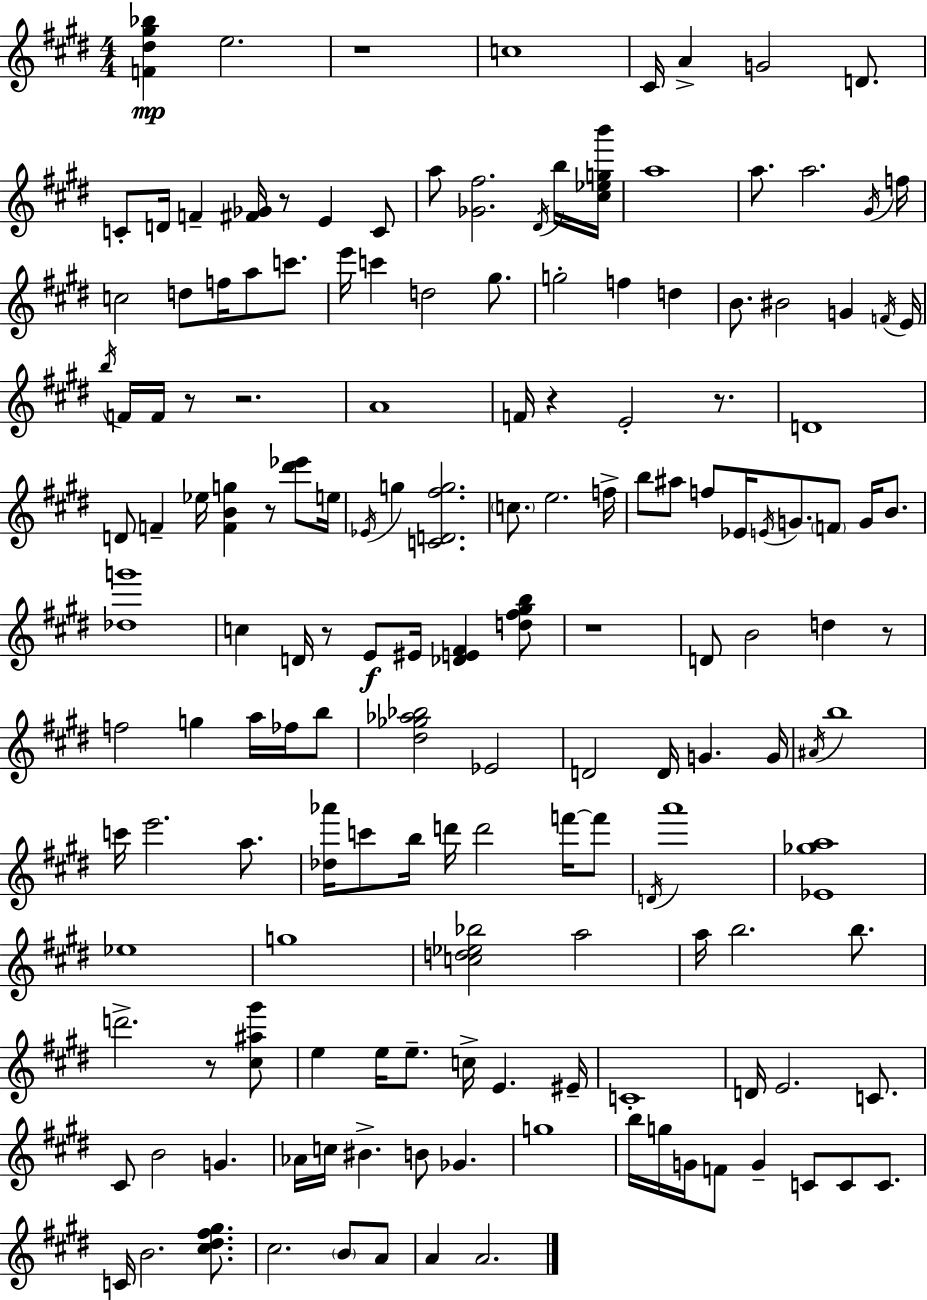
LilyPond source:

{
  \clef treble
  \numericTimeSignature
  \time 4/4
  \key e \major
  <f' dis'' gis'' bes''>4\mp e''2. | r1 | c''1 | cis'16 a'4-> g'2 d'8. | \break c'8-. d'16 f'4-- <fis' ges'>16 r8 e'4 c'8 | a''8 <ges' fis''>2. \acciaccatura { dis'16 } b''16 <cis'' ees'' g'' b'''>16 | a''1 | a''8. a''2. \acciaccatura { gis'16 } f''16 | \break c''2 d''8 f''16 a''8 c'''8. | e'''16 c'''4 d''2 gis''8. | g''2-. f''4 d''4 | b'8. bis'2 g'4 \acciaccatura { f'16 } e'16 | \break \acciaccatura { b''16 } f'16 f'16 r8 r2. | a'1 | f'16 r4 e'2-. r8. | d'1 | \break d'8 f'4-- ees''16 <f' b' g''>4 r8 <dis''' ees'''>8 e''16 | \acciaccatura { ees'16 } g''4 <c' d' fis'' g''>2. | \parenthesize c''8. e''2. f''16-> | b''8 ais''8 f''8 ees'16 \acciaccatura { e'16 } g'8. \parenthesize f'8 g'16 b'8. | \break <des'' g'''>1 | c''4 d'16 r8 e'8\f eis'16 <des' e' fis'>4 <d'' fis'' gis'' b''>8 | r1 | d'8 b'2 d''4 r8 | \break f''2 g''4 a''16 fes''16 b''8 | <dis'' ges'' aes'' bes''>2 ees'2 | d'2 d'16 g'4. g'16 | \acciaccatura { ais'16 } b''1 | \break c'''16 e'''2. a''8. | <des'' aes'''>16 c'''8 b''16 d'''16 d'''2 f'''16~ f'''8 | \acciaccatura { d'16 } a'''1 | <ees' ges'' a''>1 | \break ees''1 | g''1 | <c'' d'' ees'' bes''>2 a''2 | a''16 b''2. b''8. | \break d'''2.-> r8 <cis'' ais'' gis'''>8 | e''4 e''16 e''8.-- c''16-> e'4. eis'16-- | c'1-. | d'16 e'2. c'8. | \break cis'8 b'2 g'4. | aes'16 c''16 bis'4.-> b'8 ges'4. | g''1 | b''16 g''16 g'16 f'8 g'4-- c'8 c'8 c'8. | \break c'16 b'2. <cis'' dis'' fis'' gis''>8. | cis''2. \parenthesize b'8 a'8 | a'4 a'2. | \bar "|."
}